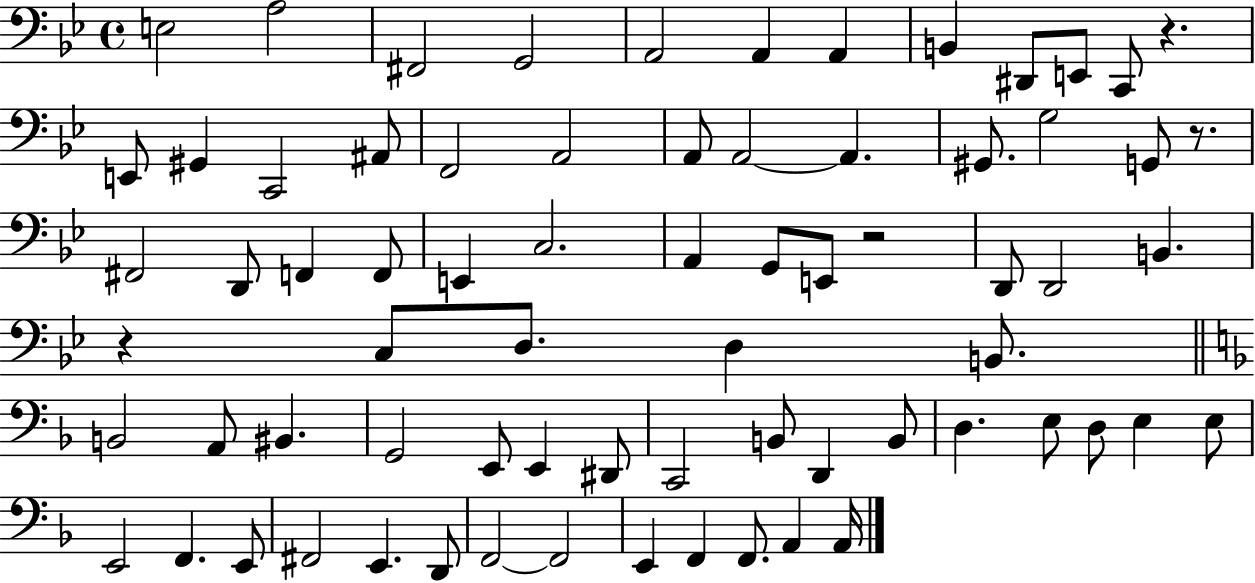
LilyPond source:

{
  \clef bass
  \time 4/4
  \defaultTimeSignature
  \key bes \major
  e2 a2 | fis,2 g,2 | a,2 a,4 a,4 | b,4 dis,8 e,8 c,8 r4. | \break e,8 gis,4 c,2 ais,8 | f,2 a,2 | a,8 a,2~ a,4. | gis,8. g2 g,8 r8. | \break fis,2 d,8 f,4 f,8 | e,4 c2. | a,4 g,8 e,8 r2 | d,8 d,2 b,4. | \break r4 c8 d8. d4 b,8. | \bar "||" \break \key f \major b,2 a,8 bis,4. | g,2 e,8 e,4 dis,8 | c,2 b,8 d,4 b,8 | d4. e8 d8 e4 e8 | \break e,2 f,4. e,8 | fis,2 e,4. d,8 | f,2~ f,2 | e,4 f,4 f,8. a,4 a,16 | \break \bar "|."
}